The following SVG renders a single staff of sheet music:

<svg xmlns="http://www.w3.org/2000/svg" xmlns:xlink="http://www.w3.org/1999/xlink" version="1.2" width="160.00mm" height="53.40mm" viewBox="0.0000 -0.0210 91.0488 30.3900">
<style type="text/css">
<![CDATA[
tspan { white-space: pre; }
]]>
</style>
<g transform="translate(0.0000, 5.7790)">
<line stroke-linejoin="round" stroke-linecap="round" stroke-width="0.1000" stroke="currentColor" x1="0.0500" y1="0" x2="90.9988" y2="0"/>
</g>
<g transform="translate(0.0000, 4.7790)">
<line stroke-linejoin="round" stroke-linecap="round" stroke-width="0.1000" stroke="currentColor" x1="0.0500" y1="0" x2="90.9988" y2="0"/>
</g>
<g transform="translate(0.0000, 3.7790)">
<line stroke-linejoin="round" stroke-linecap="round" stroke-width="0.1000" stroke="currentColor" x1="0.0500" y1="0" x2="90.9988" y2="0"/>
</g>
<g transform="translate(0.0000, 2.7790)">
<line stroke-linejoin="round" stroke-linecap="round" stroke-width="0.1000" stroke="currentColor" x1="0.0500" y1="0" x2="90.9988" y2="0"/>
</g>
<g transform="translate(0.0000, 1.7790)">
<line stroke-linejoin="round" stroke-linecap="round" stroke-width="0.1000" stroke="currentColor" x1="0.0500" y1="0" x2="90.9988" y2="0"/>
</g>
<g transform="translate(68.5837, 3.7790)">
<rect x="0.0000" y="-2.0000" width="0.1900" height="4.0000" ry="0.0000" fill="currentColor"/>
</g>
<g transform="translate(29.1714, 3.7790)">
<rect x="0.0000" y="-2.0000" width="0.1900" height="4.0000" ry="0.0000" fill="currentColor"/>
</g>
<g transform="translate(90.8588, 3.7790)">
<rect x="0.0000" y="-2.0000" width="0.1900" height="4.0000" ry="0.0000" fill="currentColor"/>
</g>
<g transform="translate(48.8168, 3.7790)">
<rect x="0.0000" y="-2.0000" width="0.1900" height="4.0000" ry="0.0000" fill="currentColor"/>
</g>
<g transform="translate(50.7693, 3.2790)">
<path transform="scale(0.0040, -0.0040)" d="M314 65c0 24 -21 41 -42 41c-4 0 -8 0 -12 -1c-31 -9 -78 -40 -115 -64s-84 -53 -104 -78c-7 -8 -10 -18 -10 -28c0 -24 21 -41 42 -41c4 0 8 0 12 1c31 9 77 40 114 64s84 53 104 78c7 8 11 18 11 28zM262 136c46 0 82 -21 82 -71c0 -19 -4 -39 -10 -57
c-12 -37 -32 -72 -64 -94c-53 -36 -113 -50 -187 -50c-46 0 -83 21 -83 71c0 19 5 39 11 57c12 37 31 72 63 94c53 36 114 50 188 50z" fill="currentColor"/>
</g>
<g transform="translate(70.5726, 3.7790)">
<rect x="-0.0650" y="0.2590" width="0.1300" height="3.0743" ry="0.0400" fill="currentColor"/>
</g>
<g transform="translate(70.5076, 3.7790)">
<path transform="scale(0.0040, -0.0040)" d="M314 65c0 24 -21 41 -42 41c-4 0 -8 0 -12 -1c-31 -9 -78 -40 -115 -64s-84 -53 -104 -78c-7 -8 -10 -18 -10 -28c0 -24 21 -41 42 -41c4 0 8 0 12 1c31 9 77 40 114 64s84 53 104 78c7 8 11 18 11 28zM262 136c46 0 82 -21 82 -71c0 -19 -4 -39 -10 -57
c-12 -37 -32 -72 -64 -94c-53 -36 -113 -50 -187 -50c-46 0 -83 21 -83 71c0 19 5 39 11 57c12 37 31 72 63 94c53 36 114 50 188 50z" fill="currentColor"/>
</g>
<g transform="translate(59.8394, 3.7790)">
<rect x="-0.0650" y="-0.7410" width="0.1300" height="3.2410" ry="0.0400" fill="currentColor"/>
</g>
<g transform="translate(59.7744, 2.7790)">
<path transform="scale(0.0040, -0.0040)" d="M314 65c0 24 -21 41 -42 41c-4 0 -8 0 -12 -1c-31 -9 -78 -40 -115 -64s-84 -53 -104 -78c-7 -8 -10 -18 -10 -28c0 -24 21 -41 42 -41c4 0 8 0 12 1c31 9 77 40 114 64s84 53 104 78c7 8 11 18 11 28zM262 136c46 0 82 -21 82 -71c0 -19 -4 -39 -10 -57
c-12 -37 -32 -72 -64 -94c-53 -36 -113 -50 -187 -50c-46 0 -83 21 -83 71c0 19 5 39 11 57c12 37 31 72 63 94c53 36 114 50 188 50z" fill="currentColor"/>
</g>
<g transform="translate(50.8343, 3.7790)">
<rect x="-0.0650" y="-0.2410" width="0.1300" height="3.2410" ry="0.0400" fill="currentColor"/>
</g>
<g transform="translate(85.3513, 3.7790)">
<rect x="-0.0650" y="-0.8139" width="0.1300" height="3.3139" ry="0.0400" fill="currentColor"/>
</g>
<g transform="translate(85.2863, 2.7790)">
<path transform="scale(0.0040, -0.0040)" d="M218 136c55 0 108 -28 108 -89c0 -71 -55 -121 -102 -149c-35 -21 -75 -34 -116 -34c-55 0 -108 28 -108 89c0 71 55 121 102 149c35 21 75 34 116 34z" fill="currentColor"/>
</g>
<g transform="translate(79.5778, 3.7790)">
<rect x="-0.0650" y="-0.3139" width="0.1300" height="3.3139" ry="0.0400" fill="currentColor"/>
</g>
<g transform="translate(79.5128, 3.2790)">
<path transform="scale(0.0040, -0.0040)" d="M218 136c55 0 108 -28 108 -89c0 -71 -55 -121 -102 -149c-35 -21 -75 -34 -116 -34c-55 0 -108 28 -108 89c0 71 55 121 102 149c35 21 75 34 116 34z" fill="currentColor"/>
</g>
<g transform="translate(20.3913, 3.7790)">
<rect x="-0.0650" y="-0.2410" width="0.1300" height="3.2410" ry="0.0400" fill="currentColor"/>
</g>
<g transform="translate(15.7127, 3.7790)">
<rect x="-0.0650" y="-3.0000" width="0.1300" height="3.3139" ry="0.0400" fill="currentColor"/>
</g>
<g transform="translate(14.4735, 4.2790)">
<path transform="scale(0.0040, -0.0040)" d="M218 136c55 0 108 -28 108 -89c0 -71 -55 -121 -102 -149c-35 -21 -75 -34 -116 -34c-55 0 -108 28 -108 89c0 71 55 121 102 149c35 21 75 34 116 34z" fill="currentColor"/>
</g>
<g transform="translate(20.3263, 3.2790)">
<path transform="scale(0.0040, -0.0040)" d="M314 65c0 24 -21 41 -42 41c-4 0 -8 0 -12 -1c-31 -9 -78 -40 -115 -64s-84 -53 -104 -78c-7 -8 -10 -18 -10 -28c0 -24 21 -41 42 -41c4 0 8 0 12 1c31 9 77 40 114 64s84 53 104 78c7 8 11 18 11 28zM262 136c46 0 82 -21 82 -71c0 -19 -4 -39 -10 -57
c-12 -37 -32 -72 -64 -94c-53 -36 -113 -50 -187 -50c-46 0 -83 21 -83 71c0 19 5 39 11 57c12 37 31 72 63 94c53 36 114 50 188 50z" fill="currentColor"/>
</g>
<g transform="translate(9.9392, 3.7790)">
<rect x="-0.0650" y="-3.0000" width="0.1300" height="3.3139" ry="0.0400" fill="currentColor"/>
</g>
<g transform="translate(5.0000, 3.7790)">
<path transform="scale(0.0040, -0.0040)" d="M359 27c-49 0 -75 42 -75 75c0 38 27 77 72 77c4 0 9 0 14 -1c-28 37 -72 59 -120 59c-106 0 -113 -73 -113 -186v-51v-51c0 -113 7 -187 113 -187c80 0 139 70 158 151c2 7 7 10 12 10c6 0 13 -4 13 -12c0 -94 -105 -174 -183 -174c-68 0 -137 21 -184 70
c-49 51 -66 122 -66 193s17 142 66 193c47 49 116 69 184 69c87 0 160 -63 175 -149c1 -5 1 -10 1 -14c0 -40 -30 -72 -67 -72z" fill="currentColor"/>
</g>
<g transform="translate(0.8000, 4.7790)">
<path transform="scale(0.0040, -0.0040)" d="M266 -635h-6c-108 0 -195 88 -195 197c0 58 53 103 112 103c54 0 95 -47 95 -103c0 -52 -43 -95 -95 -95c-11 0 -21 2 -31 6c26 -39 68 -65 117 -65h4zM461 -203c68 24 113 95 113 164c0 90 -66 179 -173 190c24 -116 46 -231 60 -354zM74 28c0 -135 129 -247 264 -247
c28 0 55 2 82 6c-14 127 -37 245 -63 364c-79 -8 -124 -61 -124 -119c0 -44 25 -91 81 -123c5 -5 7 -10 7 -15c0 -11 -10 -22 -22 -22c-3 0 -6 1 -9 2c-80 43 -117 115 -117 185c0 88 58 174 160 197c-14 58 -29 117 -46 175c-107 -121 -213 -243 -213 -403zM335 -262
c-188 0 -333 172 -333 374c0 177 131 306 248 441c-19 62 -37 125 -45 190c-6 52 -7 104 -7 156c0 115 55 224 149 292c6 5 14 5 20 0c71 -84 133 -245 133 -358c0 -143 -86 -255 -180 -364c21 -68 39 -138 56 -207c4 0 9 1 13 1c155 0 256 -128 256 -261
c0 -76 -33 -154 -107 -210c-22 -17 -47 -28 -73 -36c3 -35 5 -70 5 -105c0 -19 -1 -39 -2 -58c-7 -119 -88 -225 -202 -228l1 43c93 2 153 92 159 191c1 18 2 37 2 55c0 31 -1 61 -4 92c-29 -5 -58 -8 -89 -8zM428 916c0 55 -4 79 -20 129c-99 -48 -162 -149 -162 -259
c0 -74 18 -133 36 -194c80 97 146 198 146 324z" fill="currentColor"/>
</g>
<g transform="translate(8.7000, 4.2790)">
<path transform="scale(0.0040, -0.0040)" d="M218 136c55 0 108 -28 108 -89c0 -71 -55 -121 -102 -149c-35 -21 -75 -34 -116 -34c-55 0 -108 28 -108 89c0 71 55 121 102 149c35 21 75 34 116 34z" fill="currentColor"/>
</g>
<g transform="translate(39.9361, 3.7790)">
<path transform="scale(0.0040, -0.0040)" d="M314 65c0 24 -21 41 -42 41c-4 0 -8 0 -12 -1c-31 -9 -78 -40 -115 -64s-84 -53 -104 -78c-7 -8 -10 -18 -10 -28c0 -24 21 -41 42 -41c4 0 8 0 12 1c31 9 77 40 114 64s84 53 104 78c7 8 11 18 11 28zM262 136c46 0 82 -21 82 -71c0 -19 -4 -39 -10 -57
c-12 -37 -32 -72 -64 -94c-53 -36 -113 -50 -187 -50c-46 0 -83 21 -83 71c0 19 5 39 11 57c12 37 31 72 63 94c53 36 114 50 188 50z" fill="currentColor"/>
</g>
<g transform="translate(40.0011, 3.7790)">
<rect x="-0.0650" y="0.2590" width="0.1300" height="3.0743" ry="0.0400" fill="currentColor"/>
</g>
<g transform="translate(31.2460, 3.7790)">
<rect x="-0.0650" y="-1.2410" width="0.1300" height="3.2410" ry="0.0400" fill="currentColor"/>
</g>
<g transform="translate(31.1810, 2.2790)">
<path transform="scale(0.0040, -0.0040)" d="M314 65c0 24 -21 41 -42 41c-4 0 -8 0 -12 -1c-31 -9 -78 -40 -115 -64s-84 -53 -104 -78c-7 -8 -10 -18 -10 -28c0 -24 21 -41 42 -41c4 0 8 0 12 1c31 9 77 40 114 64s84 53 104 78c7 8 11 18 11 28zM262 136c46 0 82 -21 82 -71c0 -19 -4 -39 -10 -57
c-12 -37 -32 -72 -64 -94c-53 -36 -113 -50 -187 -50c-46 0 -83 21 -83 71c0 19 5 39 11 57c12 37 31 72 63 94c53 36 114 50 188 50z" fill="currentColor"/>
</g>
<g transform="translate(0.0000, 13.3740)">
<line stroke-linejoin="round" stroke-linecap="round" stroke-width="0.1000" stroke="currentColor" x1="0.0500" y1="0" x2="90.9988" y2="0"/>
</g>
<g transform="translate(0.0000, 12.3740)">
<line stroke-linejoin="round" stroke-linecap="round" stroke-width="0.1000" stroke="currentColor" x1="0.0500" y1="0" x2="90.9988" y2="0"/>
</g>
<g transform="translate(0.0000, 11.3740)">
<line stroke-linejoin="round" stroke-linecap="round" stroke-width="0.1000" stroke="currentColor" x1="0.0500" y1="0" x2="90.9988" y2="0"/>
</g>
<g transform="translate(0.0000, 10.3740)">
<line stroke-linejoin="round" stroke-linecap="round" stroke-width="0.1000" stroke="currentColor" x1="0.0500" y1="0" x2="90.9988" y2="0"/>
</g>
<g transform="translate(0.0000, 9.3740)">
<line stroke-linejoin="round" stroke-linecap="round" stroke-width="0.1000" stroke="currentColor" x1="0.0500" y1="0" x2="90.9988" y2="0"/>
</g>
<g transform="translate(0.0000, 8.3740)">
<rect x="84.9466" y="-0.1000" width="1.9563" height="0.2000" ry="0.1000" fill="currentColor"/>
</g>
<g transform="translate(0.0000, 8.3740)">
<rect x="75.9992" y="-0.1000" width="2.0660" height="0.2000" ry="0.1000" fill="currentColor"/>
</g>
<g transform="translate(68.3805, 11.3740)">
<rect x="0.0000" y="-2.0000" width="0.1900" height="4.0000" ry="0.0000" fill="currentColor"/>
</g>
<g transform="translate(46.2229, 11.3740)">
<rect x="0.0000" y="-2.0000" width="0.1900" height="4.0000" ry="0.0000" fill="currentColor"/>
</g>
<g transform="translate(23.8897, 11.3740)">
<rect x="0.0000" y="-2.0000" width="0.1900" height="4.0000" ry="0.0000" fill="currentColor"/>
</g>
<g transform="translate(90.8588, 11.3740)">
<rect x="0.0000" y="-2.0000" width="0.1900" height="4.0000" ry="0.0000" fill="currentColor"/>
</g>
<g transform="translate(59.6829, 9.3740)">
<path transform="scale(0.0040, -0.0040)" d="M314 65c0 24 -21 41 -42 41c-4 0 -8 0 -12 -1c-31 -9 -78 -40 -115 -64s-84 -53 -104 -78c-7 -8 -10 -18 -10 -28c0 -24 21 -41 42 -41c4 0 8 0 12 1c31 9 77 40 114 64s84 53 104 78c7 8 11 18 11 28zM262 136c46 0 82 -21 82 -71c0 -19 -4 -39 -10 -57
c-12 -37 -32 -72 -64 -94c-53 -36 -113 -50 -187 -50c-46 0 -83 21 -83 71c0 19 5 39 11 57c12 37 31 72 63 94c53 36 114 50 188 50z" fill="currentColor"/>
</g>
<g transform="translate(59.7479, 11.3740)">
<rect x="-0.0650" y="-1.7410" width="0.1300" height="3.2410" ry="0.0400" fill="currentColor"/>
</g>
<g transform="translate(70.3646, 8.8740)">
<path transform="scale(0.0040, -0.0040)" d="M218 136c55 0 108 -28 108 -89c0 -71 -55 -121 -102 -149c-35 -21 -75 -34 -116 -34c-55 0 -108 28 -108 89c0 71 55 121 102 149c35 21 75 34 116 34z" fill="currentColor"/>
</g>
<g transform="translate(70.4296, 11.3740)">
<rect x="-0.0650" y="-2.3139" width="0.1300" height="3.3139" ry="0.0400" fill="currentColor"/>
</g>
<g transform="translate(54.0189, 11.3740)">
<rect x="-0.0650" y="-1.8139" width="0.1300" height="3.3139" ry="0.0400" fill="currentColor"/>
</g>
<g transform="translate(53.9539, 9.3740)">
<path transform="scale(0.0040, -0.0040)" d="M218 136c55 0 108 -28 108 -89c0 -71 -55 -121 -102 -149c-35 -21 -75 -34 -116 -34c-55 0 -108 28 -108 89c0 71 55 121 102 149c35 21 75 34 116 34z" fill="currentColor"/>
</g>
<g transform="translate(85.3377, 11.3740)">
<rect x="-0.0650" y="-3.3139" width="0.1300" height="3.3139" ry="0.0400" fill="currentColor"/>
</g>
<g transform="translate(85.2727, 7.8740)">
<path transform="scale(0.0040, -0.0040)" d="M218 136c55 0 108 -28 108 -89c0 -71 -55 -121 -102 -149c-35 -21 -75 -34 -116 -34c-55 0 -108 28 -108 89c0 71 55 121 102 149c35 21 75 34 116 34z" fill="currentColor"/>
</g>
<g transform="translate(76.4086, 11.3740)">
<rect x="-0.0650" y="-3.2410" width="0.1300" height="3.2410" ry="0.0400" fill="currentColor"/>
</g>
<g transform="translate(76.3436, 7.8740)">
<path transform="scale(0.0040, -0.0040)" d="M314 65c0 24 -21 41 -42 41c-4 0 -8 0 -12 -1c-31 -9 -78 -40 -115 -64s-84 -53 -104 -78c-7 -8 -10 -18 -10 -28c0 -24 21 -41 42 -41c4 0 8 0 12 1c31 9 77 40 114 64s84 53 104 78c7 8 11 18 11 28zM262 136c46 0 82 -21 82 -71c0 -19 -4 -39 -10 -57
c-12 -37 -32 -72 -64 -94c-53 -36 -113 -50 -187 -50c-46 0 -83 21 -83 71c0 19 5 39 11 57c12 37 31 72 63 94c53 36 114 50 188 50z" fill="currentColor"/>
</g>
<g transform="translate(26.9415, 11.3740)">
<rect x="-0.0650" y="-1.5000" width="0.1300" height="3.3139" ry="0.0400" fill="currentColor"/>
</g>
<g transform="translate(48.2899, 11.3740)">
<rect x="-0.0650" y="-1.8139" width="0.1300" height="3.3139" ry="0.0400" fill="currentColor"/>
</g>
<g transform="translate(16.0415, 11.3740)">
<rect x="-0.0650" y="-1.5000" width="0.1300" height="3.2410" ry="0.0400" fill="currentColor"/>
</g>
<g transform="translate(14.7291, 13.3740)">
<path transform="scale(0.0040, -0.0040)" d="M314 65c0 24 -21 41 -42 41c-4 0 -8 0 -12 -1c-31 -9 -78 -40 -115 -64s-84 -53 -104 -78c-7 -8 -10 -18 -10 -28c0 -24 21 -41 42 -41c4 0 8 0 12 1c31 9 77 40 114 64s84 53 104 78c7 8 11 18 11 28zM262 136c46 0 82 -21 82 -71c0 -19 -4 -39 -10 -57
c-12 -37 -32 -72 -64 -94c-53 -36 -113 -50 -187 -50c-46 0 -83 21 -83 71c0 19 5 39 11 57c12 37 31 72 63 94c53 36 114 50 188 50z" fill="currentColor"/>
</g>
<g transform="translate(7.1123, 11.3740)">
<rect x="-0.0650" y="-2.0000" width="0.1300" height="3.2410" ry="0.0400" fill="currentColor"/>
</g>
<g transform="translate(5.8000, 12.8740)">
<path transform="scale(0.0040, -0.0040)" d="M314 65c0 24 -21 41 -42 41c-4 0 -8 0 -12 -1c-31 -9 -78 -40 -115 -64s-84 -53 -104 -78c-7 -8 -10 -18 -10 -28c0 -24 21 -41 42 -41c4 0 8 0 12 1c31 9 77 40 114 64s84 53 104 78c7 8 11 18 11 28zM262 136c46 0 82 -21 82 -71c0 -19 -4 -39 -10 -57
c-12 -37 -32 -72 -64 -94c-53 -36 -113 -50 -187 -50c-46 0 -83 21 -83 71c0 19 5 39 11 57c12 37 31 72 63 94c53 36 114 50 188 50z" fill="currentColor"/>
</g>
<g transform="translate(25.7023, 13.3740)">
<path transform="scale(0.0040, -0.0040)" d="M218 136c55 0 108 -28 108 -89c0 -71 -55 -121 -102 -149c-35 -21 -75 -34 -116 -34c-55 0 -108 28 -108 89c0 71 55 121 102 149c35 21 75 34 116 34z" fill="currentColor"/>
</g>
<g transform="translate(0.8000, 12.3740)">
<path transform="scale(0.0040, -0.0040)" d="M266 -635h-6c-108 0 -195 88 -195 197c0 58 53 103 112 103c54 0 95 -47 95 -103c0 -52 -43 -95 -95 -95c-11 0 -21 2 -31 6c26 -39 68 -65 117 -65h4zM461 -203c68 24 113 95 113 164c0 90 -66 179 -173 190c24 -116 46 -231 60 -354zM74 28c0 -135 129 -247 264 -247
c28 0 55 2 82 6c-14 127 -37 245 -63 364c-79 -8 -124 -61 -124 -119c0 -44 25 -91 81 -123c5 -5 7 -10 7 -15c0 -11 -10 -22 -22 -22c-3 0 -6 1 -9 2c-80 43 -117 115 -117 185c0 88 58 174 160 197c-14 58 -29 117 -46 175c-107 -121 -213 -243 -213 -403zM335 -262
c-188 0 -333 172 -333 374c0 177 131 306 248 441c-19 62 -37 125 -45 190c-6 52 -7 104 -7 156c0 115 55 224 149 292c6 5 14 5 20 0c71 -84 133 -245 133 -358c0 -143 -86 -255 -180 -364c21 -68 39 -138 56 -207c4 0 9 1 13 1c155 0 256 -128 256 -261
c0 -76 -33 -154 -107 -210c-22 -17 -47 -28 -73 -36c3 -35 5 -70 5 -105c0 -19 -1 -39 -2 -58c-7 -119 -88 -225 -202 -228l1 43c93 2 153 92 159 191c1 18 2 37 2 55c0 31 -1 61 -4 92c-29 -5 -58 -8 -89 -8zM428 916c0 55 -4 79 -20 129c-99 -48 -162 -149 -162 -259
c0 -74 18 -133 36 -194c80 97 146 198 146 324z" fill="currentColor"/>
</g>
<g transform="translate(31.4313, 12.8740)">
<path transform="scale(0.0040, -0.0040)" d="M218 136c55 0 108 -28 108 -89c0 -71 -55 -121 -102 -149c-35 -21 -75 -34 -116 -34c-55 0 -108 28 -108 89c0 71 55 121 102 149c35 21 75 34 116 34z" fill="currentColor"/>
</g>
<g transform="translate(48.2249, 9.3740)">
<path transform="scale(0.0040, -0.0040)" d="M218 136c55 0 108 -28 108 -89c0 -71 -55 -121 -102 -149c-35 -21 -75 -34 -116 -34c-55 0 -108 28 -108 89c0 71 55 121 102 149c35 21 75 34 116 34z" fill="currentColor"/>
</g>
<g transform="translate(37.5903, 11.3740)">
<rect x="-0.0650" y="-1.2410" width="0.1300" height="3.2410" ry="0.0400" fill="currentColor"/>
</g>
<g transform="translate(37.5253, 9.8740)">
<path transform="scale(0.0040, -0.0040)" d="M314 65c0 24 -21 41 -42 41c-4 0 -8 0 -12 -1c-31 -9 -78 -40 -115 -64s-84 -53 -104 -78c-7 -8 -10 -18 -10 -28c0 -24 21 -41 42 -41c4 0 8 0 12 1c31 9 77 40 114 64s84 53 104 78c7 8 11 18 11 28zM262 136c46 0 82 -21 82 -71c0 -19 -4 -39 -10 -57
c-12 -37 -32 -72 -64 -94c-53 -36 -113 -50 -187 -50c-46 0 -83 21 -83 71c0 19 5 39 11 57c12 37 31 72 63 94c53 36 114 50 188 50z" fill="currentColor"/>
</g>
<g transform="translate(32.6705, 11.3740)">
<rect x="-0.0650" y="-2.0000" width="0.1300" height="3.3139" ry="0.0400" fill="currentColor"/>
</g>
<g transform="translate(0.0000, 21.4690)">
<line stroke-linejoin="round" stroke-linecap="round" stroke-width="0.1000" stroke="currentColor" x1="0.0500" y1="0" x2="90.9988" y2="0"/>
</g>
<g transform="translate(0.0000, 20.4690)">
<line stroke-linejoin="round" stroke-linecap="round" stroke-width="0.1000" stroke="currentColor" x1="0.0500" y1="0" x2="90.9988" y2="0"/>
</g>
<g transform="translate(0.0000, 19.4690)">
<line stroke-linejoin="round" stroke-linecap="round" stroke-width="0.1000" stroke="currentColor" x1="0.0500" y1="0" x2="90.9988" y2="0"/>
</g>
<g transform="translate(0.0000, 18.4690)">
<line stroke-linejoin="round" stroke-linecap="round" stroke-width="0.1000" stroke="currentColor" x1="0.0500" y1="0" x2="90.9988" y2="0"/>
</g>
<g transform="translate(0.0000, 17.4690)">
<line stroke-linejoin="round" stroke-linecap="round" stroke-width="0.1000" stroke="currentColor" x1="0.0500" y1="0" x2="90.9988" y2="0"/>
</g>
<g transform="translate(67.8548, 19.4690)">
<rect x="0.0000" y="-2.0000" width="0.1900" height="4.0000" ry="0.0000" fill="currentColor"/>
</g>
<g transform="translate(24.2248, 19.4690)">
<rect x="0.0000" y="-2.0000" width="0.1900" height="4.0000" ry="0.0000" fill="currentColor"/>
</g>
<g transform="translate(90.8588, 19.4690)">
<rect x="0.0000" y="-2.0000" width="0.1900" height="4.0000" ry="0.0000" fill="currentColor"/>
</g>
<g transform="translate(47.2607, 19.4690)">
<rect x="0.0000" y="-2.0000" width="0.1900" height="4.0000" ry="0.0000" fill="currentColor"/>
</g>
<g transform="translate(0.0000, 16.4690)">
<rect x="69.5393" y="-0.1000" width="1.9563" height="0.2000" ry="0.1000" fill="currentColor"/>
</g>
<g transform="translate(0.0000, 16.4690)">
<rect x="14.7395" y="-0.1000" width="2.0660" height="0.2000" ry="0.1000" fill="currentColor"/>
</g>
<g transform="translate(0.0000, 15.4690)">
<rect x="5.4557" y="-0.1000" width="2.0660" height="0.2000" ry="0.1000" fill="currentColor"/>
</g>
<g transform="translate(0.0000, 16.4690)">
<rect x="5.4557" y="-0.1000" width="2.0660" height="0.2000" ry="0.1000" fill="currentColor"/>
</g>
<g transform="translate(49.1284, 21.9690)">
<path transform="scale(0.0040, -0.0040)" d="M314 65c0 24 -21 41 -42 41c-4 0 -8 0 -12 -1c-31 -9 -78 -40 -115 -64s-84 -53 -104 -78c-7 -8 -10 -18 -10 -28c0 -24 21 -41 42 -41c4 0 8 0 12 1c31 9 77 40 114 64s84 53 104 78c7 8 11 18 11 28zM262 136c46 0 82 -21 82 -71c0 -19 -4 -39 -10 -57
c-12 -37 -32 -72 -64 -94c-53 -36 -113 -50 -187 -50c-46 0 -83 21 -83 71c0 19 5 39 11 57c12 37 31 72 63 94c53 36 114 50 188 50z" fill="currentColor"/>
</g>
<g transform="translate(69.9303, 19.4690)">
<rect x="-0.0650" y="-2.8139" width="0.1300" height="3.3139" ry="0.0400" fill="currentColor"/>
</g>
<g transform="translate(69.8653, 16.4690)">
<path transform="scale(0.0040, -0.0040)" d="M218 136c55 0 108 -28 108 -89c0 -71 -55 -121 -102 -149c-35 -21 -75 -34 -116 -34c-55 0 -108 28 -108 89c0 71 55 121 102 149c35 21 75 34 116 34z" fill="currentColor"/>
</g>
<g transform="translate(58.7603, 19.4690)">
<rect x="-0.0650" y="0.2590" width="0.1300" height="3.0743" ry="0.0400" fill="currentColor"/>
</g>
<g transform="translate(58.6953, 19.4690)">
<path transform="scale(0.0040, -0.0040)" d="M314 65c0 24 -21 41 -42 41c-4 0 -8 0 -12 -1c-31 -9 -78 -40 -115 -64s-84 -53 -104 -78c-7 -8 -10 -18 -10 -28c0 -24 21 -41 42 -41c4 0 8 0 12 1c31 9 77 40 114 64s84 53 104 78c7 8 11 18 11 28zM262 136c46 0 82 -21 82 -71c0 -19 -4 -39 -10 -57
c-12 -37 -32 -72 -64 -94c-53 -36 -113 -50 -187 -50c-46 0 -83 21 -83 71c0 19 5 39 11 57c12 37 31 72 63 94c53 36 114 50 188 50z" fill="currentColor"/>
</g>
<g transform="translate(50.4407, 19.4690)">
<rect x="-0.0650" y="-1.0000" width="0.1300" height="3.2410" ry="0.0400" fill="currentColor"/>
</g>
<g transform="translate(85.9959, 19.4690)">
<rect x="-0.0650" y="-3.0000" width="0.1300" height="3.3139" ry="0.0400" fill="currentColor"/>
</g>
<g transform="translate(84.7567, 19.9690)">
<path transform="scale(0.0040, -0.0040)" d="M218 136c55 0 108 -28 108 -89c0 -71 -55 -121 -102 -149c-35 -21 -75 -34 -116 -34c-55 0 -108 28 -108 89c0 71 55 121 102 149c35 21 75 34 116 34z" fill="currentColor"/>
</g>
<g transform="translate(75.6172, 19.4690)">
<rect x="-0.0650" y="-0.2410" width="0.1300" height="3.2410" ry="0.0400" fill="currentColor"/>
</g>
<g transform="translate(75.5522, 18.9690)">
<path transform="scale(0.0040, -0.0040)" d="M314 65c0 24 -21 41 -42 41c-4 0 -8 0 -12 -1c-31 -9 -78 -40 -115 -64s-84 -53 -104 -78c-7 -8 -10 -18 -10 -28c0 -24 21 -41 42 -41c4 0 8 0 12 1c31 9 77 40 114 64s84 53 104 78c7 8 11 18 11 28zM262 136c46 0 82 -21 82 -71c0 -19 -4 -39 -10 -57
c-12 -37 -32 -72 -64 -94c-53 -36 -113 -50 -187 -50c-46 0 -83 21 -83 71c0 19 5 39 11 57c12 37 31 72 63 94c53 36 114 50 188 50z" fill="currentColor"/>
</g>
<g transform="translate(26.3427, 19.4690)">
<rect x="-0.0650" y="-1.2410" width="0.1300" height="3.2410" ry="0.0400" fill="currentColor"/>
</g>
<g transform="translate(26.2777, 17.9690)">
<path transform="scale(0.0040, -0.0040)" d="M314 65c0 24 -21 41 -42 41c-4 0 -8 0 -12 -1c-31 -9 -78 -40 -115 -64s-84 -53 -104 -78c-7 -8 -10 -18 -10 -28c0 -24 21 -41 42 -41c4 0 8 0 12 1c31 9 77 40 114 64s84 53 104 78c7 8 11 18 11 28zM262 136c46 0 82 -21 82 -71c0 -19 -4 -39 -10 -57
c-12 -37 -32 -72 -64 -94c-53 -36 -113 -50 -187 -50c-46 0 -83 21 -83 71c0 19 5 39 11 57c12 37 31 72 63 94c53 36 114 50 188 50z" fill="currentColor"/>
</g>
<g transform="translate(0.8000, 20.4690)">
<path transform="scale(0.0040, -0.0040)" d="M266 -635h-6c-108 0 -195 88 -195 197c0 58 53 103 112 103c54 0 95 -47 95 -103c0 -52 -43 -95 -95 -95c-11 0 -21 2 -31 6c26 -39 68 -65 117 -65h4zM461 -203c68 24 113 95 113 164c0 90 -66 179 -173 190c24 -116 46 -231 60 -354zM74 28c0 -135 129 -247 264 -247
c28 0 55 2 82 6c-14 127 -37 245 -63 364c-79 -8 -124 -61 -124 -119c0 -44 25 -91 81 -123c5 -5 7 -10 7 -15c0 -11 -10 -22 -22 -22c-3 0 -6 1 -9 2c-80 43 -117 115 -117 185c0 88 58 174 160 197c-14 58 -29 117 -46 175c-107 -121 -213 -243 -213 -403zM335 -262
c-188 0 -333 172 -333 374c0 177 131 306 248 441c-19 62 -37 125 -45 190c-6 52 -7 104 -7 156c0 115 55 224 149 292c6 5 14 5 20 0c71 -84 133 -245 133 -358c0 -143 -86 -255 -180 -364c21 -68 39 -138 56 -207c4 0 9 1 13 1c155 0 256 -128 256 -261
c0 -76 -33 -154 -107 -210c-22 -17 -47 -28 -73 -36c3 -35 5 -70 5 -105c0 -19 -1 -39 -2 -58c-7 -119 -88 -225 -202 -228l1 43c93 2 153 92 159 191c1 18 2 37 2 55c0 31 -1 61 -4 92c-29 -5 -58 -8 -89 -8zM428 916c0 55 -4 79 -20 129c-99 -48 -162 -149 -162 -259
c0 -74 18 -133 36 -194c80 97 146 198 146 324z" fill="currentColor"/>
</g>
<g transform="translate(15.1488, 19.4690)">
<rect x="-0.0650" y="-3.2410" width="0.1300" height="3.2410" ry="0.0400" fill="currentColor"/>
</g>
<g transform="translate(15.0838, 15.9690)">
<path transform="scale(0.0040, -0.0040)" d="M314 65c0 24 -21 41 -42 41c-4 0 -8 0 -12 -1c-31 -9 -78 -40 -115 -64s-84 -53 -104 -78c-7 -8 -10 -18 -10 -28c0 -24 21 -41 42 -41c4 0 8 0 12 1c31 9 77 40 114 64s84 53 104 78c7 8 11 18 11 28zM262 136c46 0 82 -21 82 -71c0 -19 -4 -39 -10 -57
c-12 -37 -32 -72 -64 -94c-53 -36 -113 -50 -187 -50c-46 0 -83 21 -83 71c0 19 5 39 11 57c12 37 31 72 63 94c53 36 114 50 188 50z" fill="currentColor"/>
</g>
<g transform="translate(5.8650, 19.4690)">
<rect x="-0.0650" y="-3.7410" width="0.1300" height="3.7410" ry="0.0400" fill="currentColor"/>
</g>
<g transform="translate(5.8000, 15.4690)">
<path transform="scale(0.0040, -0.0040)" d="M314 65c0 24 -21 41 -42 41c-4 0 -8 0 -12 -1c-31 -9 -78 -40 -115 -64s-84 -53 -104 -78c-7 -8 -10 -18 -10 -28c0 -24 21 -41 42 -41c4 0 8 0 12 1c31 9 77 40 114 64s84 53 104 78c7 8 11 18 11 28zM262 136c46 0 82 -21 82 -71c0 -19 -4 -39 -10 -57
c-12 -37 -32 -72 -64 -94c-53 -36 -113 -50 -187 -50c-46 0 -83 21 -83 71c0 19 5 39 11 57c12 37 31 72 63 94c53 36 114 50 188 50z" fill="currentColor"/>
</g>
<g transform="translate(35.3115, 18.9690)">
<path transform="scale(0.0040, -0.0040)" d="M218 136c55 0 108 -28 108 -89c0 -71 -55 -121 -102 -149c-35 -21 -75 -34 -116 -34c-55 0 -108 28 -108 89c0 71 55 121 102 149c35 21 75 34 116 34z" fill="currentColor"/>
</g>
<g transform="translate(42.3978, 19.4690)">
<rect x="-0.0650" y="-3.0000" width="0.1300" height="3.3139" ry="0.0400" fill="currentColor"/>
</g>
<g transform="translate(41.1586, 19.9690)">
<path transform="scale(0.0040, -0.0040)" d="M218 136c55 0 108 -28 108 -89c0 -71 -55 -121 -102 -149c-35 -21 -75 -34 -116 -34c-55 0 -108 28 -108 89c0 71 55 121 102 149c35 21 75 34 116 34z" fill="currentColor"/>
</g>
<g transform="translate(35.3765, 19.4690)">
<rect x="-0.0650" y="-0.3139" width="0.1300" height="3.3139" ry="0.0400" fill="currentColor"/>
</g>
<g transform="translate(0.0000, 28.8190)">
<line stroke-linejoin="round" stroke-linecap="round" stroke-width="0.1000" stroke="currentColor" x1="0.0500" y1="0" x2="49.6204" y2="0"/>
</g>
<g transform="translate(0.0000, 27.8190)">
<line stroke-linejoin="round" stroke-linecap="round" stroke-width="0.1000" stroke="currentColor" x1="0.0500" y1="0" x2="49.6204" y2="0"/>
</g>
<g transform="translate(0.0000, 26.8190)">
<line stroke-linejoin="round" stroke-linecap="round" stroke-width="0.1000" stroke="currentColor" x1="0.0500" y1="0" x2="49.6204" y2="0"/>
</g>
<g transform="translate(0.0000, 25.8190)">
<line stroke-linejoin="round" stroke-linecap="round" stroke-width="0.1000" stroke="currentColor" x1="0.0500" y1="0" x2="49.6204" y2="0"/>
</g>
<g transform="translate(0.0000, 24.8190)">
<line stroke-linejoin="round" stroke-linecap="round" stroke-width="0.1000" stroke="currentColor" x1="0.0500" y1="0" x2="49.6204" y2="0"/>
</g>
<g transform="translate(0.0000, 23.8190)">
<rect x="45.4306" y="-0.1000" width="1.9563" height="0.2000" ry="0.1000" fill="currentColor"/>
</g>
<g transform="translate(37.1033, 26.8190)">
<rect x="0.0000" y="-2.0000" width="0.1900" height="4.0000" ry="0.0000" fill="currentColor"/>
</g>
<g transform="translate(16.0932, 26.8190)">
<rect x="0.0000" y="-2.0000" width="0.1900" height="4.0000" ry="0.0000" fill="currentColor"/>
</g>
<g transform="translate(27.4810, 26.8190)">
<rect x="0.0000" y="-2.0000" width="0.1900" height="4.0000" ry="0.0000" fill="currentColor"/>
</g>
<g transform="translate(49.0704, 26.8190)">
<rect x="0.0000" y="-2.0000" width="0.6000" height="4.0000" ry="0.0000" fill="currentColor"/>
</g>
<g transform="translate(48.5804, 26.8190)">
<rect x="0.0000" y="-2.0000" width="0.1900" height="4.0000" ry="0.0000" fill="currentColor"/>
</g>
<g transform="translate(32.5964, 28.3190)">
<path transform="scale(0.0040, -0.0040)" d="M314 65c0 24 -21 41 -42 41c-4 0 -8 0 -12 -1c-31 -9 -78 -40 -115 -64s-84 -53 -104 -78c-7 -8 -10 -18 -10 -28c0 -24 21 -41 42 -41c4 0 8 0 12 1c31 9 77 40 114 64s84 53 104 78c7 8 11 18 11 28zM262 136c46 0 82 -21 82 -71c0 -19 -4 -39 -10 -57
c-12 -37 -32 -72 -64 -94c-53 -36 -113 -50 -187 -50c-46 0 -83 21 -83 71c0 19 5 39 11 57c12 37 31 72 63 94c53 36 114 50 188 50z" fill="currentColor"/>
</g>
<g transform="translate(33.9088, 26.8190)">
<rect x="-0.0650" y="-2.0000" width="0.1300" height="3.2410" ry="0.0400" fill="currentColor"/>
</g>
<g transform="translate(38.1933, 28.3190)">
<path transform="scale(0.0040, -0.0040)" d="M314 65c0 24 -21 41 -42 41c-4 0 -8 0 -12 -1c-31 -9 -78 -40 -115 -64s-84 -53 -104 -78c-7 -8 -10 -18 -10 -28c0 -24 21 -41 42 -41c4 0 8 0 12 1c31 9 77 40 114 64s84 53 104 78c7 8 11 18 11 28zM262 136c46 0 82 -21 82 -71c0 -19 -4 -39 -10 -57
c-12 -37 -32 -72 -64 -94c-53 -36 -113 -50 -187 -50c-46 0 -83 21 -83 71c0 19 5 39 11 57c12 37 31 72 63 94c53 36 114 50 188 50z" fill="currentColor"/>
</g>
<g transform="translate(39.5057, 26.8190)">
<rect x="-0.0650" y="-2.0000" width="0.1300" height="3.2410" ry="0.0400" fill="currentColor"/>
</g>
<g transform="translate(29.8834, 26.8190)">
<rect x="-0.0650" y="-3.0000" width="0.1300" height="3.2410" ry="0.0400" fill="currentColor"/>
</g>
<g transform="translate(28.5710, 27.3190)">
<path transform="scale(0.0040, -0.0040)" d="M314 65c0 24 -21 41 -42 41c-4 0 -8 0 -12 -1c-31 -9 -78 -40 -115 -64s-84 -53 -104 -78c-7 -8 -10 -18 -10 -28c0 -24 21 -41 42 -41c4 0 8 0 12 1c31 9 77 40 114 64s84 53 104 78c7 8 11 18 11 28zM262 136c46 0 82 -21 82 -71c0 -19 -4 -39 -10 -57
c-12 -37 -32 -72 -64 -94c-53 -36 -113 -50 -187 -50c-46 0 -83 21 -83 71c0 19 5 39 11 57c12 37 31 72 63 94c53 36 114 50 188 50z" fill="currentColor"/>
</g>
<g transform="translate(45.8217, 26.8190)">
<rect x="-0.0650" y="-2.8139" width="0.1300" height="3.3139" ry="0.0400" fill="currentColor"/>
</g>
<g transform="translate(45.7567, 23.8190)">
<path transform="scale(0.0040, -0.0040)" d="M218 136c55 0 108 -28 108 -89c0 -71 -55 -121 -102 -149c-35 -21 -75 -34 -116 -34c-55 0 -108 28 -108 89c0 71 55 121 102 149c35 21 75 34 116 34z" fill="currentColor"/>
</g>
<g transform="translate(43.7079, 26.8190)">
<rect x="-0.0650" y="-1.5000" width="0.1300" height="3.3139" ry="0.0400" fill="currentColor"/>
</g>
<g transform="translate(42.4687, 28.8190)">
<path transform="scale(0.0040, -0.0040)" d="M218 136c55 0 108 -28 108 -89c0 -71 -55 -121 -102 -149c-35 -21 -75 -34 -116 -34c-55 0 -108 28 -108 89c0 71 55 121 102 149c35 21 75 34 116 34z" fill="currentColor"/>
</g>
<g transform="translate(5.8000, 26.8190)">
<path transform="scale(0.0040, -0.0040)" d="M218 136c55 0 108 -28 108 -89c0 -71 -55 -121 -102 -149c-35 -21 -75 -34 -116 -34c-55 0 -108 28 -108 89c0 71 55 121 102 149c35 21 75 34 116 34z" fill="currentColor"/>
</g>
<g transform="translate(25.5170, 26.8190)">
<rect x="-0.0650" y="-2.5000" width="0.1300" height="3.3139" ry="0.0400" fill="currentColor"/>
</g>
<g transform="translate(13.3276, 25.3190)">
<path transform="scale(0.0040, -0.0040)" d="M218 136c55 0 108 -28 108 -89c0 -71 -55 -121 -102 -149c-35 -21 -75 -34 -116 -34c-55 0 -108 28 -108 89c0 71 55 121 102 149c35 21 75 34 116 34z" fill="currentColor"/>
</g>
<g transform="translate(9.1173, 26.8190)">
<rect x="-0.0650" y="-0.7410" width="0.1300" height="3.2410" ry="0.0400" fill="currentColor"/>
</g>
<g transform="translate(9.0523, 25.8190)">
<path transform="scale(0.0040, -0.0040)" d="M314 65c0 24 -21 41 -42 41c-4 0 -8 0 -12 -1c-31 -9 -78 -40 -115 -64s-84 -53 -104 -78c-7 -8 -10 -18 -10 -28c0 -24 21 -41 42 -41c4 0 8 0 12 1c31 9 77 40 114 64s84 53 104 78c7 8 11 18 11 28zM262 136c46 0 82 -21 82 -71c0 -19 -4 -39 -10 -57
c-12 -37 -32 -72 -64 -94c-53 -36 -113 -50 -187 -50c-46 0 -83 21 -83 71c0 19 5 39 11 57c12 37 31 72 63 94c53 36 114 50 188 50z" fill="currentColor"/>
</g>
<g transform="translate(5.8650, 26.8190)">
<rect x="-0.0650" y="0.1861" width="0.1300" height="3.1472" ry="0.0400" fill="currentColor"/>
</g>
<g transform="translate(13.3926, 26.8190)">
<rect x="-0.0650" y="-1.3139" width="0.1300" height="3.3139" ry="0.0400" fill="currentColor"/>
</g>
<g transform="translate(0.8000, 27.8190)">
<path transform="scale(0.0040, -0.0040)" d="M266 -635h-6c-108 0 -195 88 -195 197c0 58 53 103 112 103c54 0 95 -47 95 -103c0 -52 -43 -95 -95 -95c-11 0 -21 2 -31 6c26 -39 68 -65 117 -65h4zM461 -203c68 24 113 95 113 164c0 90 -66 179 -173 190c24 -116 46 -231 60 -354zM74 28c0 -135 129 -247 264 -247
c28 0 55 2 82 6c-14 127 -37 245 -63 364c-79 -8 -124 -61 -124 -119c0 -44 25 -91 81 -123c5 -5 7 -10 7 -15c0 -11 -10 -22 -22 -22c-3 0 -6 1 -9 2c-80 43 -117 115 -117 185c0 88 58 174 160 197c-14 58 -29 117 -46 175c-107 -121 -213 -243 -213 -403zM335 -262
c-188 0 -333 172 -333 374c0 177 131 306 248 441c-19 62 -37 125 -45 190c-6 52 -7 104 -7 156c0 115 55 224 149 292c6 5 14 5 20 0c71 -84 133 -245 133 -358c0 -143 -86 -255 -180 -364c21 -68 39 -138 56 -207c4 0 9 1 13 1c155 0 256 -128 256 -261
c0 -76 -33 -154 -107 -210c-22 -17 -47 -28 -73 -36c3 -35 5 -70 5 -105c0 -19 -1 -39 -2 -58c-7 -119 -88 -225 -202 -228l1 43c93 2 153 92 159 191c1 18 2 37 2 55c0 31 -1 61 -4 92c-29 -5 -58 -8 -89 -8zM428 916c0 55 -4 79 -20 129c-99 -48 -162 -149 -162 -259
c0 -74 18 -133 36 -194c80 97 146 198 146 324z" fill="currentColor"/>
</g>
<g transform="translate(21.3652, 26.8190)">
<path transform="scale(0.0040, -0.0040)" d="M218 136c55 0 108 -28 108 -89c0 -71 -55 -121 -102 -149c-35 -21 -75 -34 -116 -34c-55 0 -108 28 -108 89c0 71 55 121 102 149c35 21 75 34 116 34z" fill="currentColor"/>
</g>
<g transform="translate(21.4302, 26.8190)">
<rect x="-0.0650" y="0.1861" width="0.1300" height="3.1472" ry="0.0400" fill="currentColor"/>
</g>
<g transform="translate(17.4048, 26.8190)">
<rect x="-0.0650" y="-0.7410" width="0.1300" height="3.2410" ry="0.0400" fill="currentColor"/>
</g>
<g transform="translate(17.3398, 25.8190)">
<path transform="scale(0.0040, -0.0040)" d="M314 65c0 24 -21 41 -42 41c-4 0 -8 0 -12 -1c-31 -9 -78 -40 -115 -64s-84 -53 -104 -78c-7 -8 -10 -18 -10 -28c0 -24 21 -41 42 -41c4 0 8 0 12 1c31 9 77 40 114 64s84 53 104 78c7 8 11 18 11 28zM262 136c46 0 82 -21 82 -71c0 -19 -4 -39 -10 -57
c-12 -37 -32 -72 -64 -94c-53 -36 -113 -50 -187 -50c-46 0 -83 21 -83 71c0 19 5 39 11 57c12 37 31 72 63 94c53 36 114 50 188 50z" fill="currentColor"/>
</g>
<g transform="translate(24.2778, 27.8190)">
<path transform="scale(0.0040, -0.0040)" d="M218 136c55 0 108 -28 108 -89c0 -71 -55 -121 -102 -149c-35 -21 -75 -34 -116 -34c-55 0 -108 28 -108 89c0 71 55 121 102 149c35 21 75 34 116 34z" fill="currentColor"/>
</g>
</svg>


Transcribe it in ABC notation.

X:1
T:
M:C
L:1/8
K:C
A2 A2 c4 | e4 B4 | c4 d4 | B4 c2 d2 |
F4 E4 | E2 F2 e4 | f2 f2 f4 | g2 b4 b2 |
c'4 b4 | e4 c2 A2 | D4 B4 | a2 c4 A2 |
B2 d4 e2 | d4 B2 G2 | A4 F4 | F4 E2 a2 |]